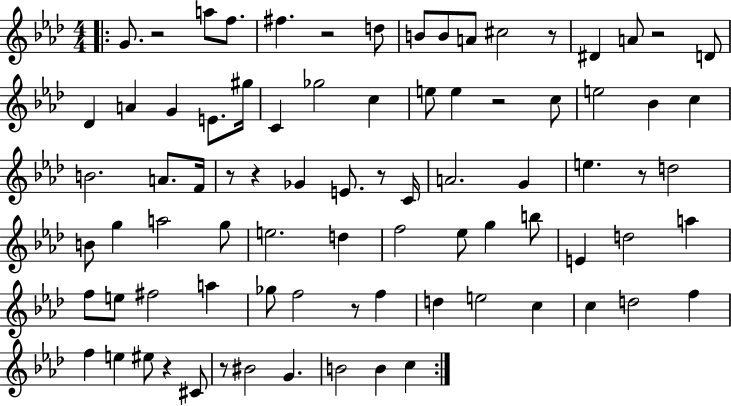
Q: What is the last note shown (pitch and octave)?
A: C5